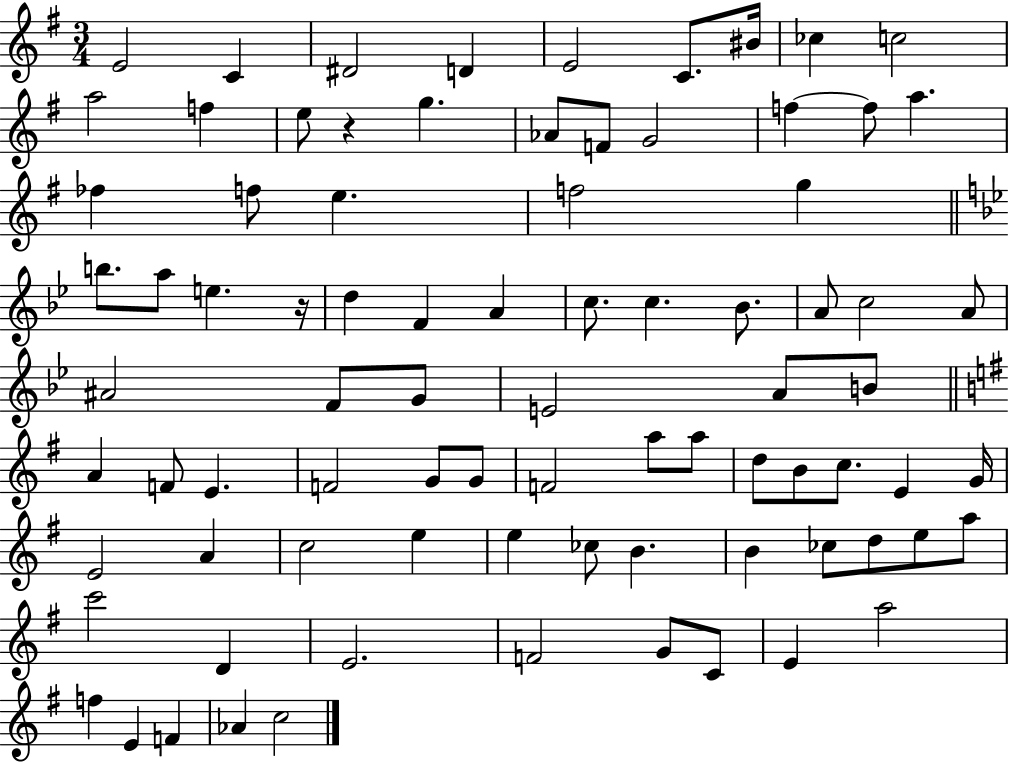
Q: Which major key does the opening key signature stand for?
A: G major